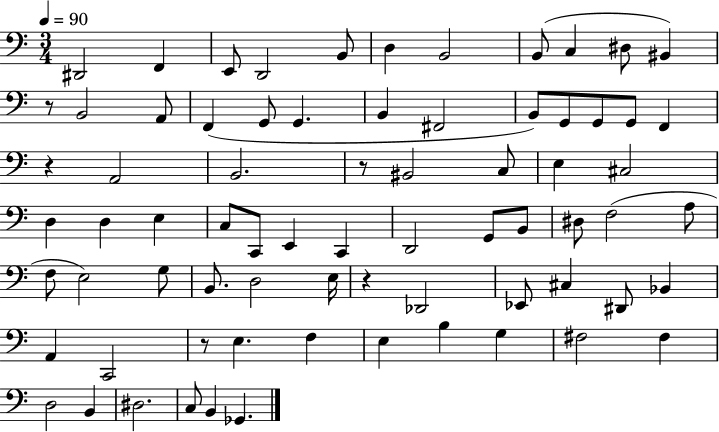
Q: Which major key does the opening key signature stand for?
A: C major